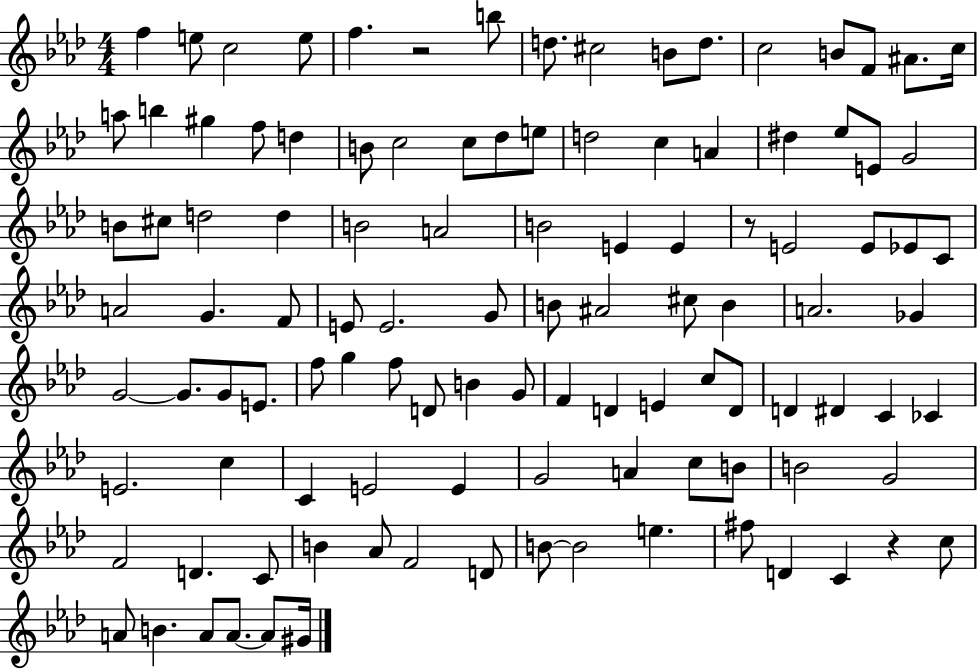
X:1
T:
M:4/4
L:1/8
K:Ab
f2 =e c4 =e | f3 z4 =b | =d3/2 ^c4 =B =d3/2 | c4 =B F ^A3/2 c/2 |
=a =b2 ^g2 f =d2 | =B c4 c d =e | =d4 c2 =A2 | ^d2 e =E G4 |
=B ^c =d4 =d2 | =B4 =A4 | =B4 =E2 =E2 | z =E4 =E _E C |
=A4 G3 F | =E =E6 G | =B ^A4 ^c =B2 | =A6 _G2 |
G4- G3/2 G =E3/2 | f g2 f =D =B2 G | F2 =D2 =E2 c =D | =D2 ^D2 C2 _C2 |
=E6 c2 | C2 =E4 =E2 | G4 =A2 c =B | =B4 G4 |
F4 =D3 C | =B2 A F4 =D | =B- =B4 =e3 | ^f =D2 C2 z2 c |
=A =B3 =A =A3/2- =A ^G/2 |]